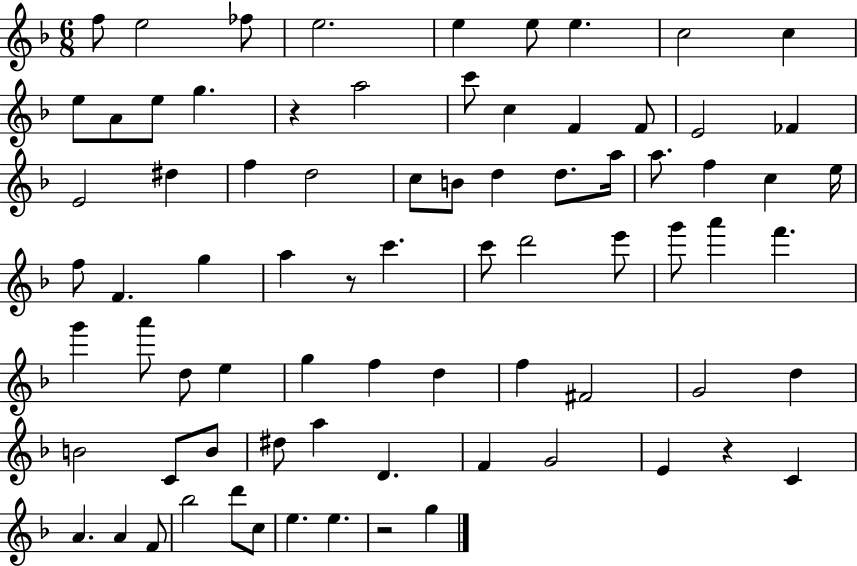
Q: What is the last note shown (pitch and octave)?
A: G5